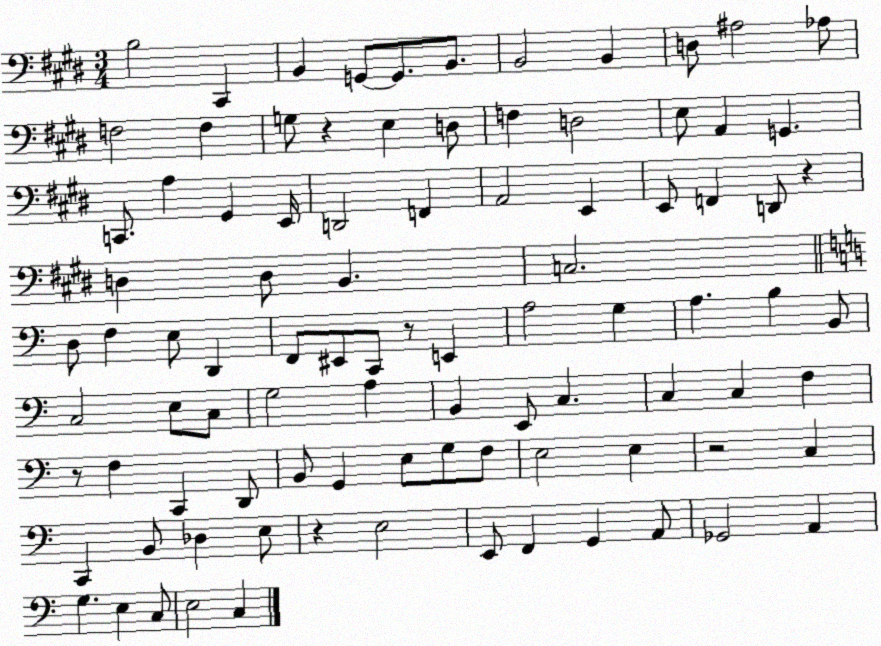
X:1
T:
M:3/4
L:1/8
K:E clef=bass
B,4 C,,2 | B,,2 =G,,- =G,,3/2 B,,3/2 | B,,4 B,,2 | =D, ^A,4 _A, |
=F,4 =F,2 | =G, z2 E,2 =D, | =F,2 =D,4 | E, A,,2 =G,,3 |
=C,,3/2 A,2 G,,2 E,,/2 | =D,,4 =F,,2 | A,,4 E,,2 | E,, =F,,2 =D,, z2 |
=D,2 =D, B,,3 | =C,6 ||
K:Am clef=bass
D, F,2 E, D,,2 | F,, ^E,, C,, z =E,,2 | A,4 G,2 | A,3 B,2 B,, |
C,4 E, C, | G,4 A,2 | B,,2 E,, C,3 | C,2 C,2 F,2 |
z F,2 C,,2 D,, | B,, G,,2 E, G, F, | E,4 E,2 | z4 C,2 |
C,,2 B,, _D,2 E, | z2 E,4 | E,, F,,2 G,,2 A,, | _G,,4 A,,2 |
G,3 E,2 C, | E,4 C,2 |]